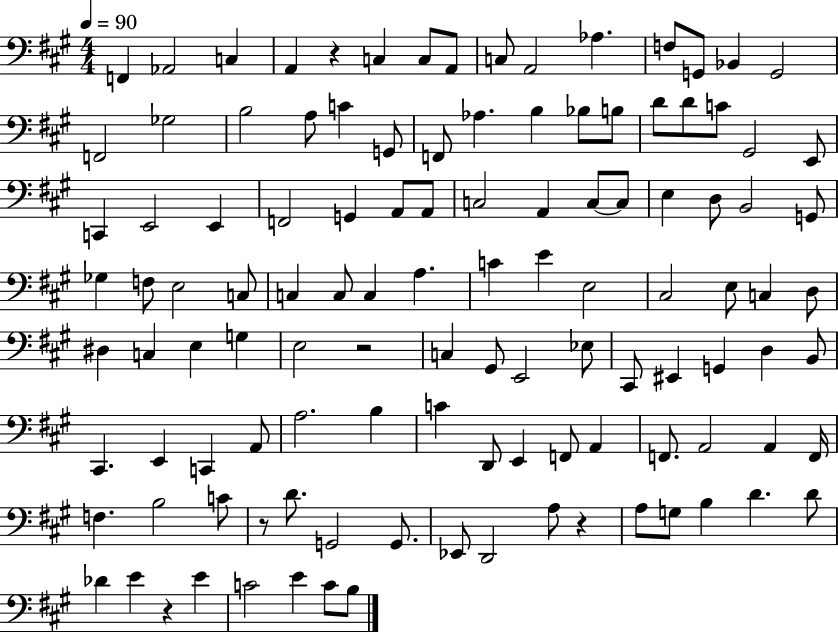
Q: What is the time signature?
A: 4/4